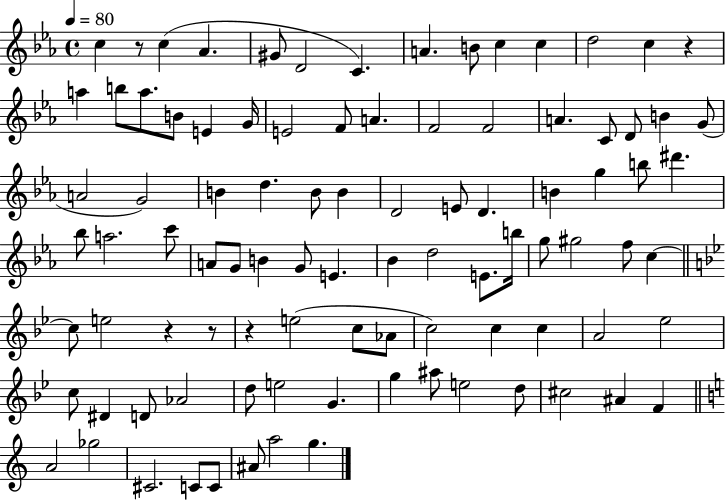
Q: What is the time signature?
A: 4/4